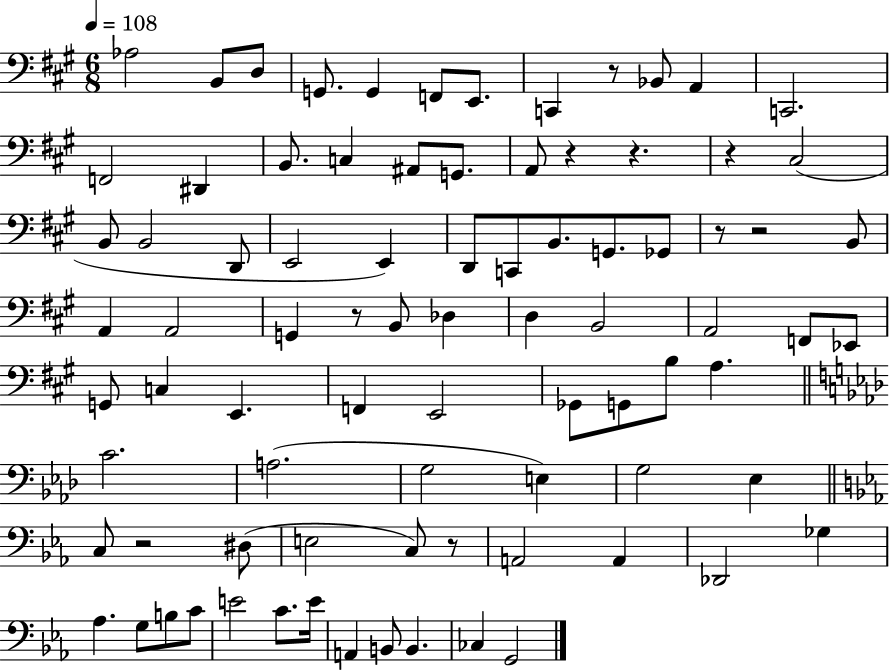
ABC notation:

X:1
T:
M:6/8
L:1/8
Q:1/4=108
K:A clef=bass
_A,4 B,, D, | =G,,3/2 =G,,2 =F,, E,,3/2 | =C,,2 z _B,, A,,2 | =C,,6 |
=F,,4 ^D,,2 | B,,3/2 =C,2 ^A,, =G,,3/2 | A,, z2 z3 | z2 (C,4 |
B,, B,,4 D,, | E,,4 E,,2) | D,, =C,, B,,3/2 =G,,3/2 _G,, | z z4 B,, |
A,,2 A,,4 | =G,,2 z B,, _D,2 | D,2 B,,4 | A,,4 =F,, _E,, |
=G,, =C,2 E,,3 | =F,,2 E,,4 | _G,, =G,, B, A,3 ||
K:Fm clef=bass
C6 | (=A,6 | G,4 =E,2) | G,4 E,2 ||
K:Cm clef=bass
C, z4 (^D, | =E,4 C,) z | =A,,4 =A,,2 | _D,,4 _G,2 |
A,3 G, =B, C | =E4 C3/2 =E/2 | =A,,2 =B,, =B,,3 | _C,2 G,,4 |]